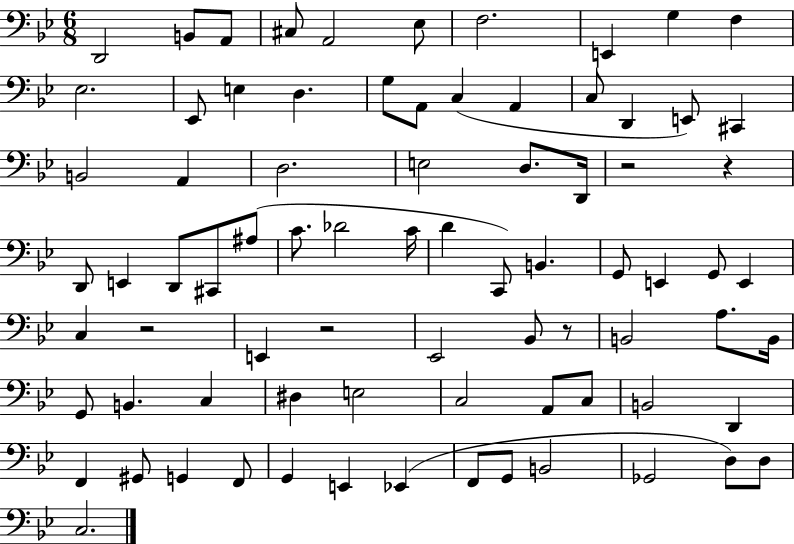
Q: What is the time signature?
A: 6/8